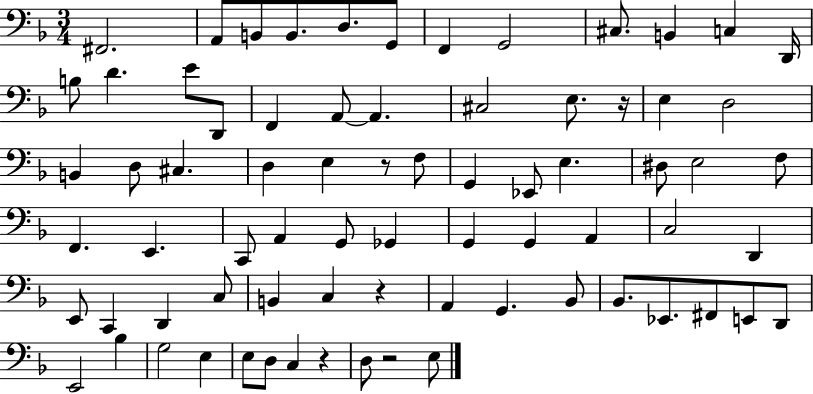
F#2/h. A2/e B2/e B2/e. D3/e. G2/e F2/q G2/h C#3/e. B2/q C3/q D2/s B3/e D4/q. E4/e D2/e F2/q A2/e A2/q. C#3/h E3/e. R/s E3/q D3/h B2/q D3/e C#3/q. D3/q E3/q R/e F3/e G2/q Eb2/e E3/q. D#3/e E3/h F3/e F2/q. E2/q. C2/e A2/q G2/e Gb2/q G2/q G2/q A2/q C3/h D2/q E2/e C2/q D2/q C3/e B2/q C3/q R/q A2/q G2/q. Bb2/e Bb2/e. Eb2/e. F#2/e E2/e D2/e E2/h Bb3/q G3/h E3/q E3/e D3/e C3/q R/q D3/e R/h E3/e